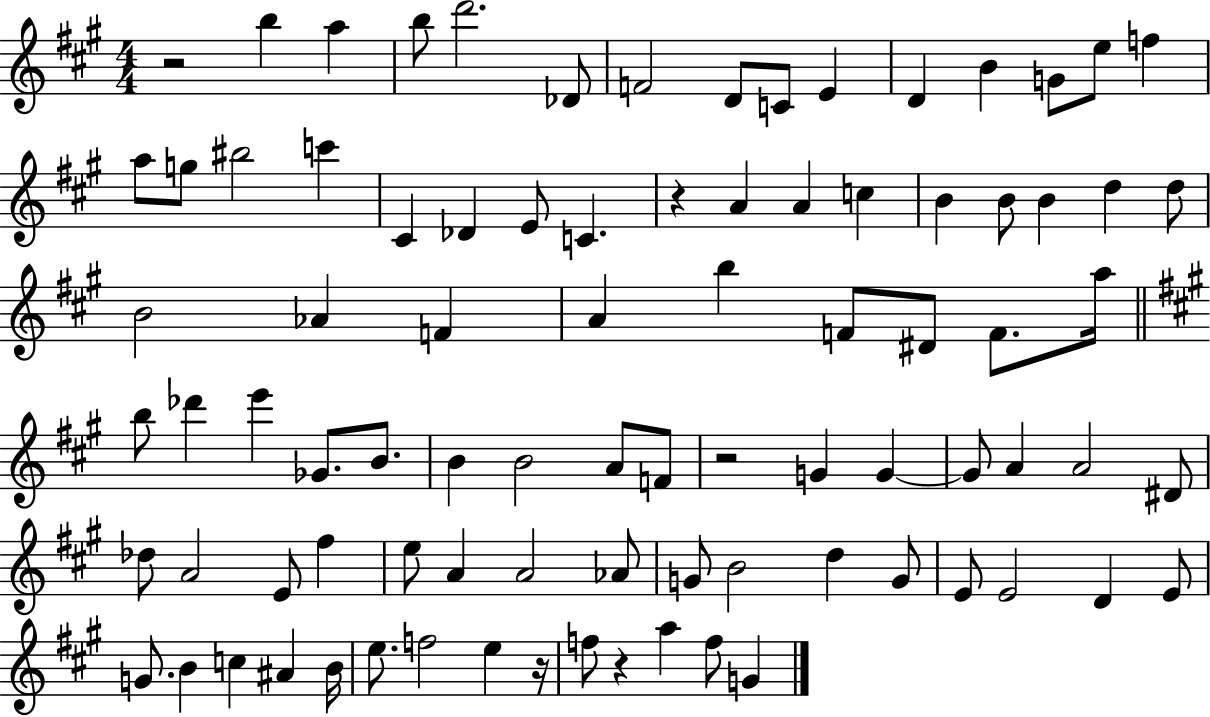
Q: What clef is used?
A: treble